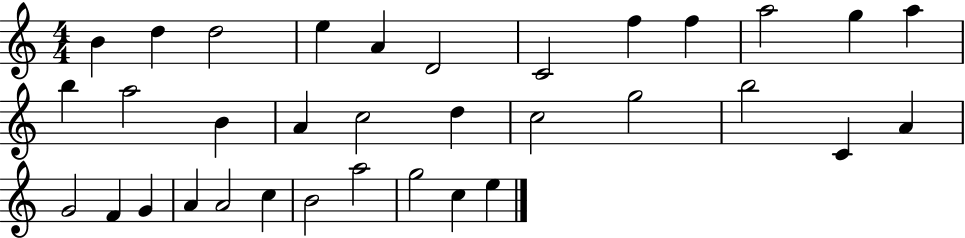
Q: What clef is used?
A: treble